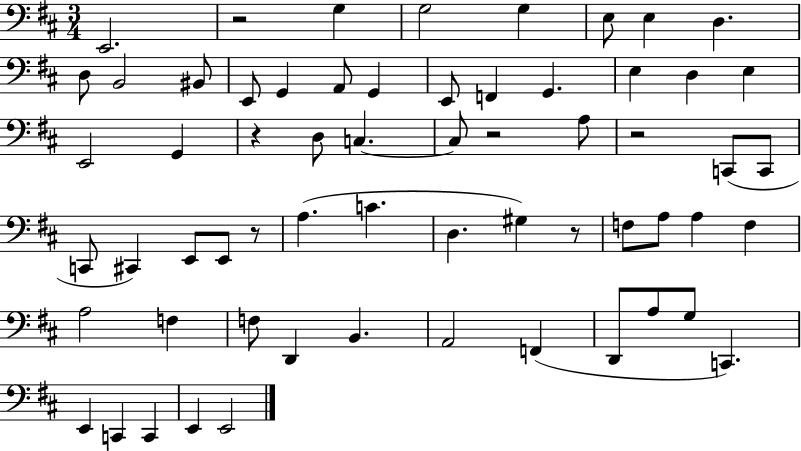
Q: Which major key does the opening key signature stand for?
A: D major